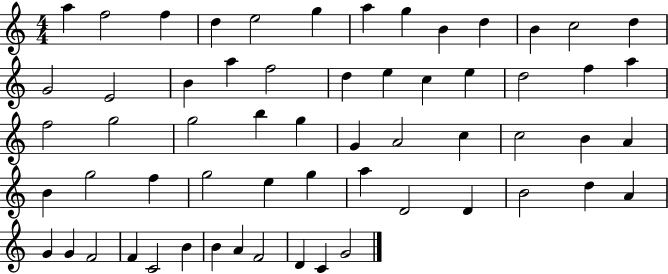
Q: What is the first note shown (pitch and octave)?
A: A5